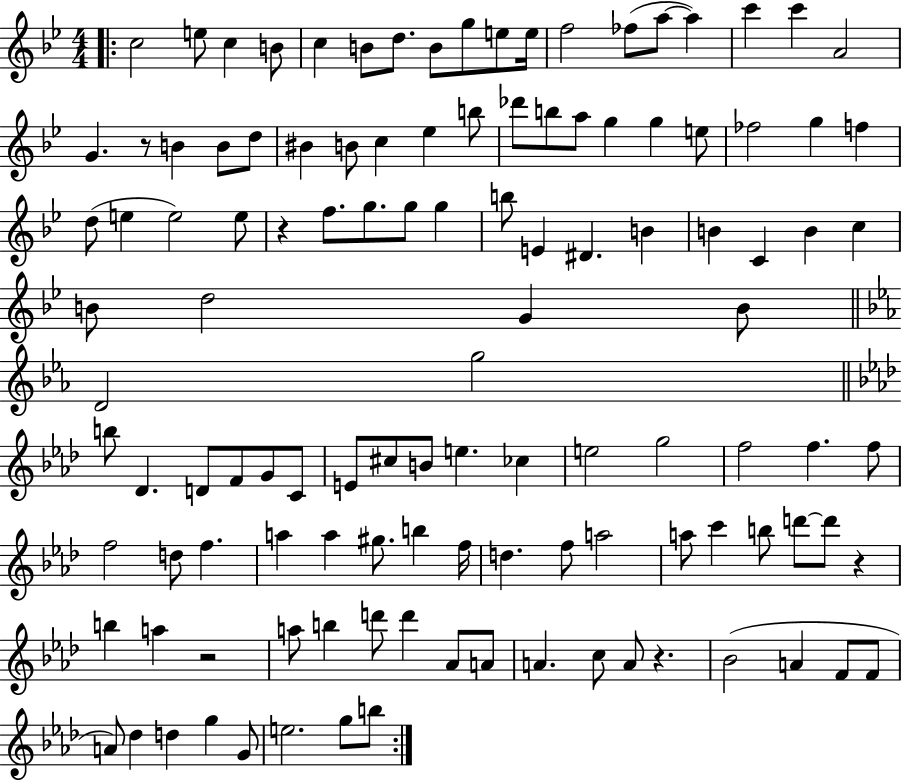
C5/h E5/e C5/q B4/e C5/q B4/e D5/e. B4/e G5/e E5/e E5/s F5/h Fb5/e A5/e A5/q C6/q C6/q A4/h G4/q. R/e B4/q B4/e D5/e B#4/q B4/e C5/q Eb5/q B5/e Db6/e B5/e A5/e G5/q G5/q E5/e Fb5/h G5/q F5/q D5/e E5/q E5/h E5/e R/q F5/e. G5/e. G5/e G5/q B5/e E4/q D#4/q. B4/q B4/q C4/q B4/q C5/q B4/e D5/h G4/q B4/e D4/h G5/h B5/e Db4/q. D4/e F4/e G4/e C4/e E4/e C#5/e B4/e E5/q. Cb5/q E5/h G5/h F5/h F5/q. F5/e F5/h D5/e F5/q. A5/q A5/q G#5/e. B5/q F5/s D5/q. F5/e A5/h A5/e C6/q B5/e D6/e D6/e R/q B5/q A5/q R/h A5/e B5/q D6/e D6/q Ab4/e A4/e A4/q. C5/e A4/e R/q. Bb4/h A4/q F4/e F4/e A4/e Db5/q D5/q G5/q G4/e E5/h. G5/e B5/e